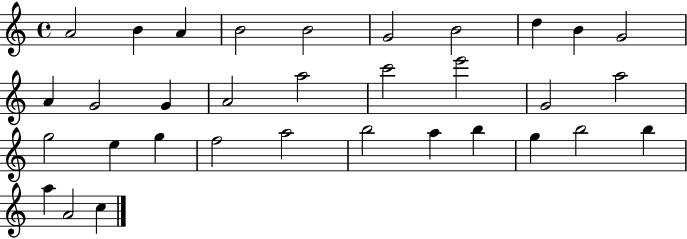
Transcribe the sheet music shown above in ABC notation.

X:1
T:
M:C
L:1/8
K:C
A4 B2 A2 | B4 B4 | G4 B4 | d2 B2 G4 |
A2 G4 G2 | A4 a4 | c'4 e'4 | G4 a4 |
g4 e2 g2 | f4 a4 | b4 a2 b2 | g2 b4 b2 |
a2 A4 c2 |]